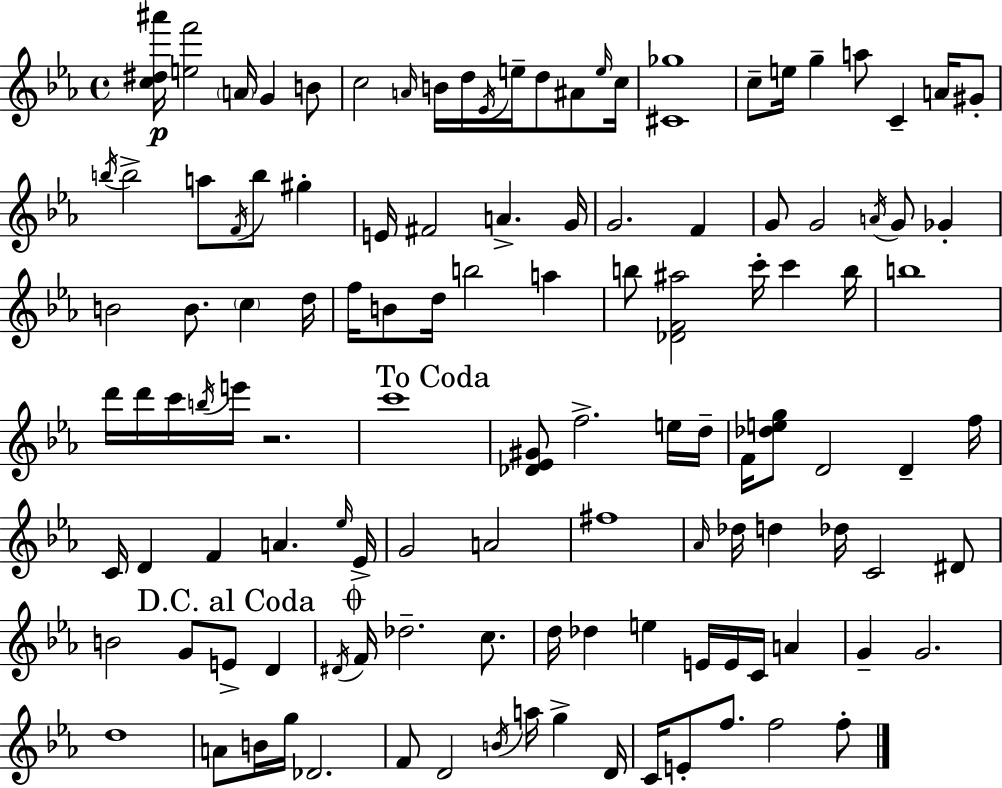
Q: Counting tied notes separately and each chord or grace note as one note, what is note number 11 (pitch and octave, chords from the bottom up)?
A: E5